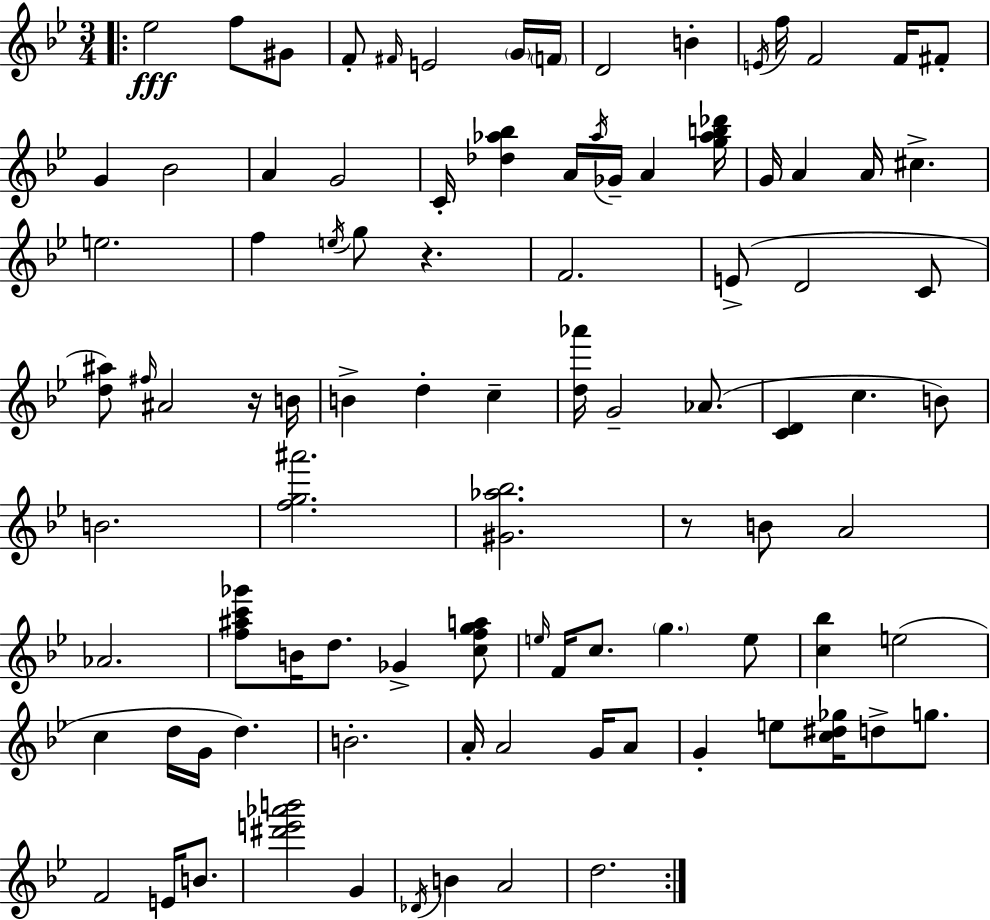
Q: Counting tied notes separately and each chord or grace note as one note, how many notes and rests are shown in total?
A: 95